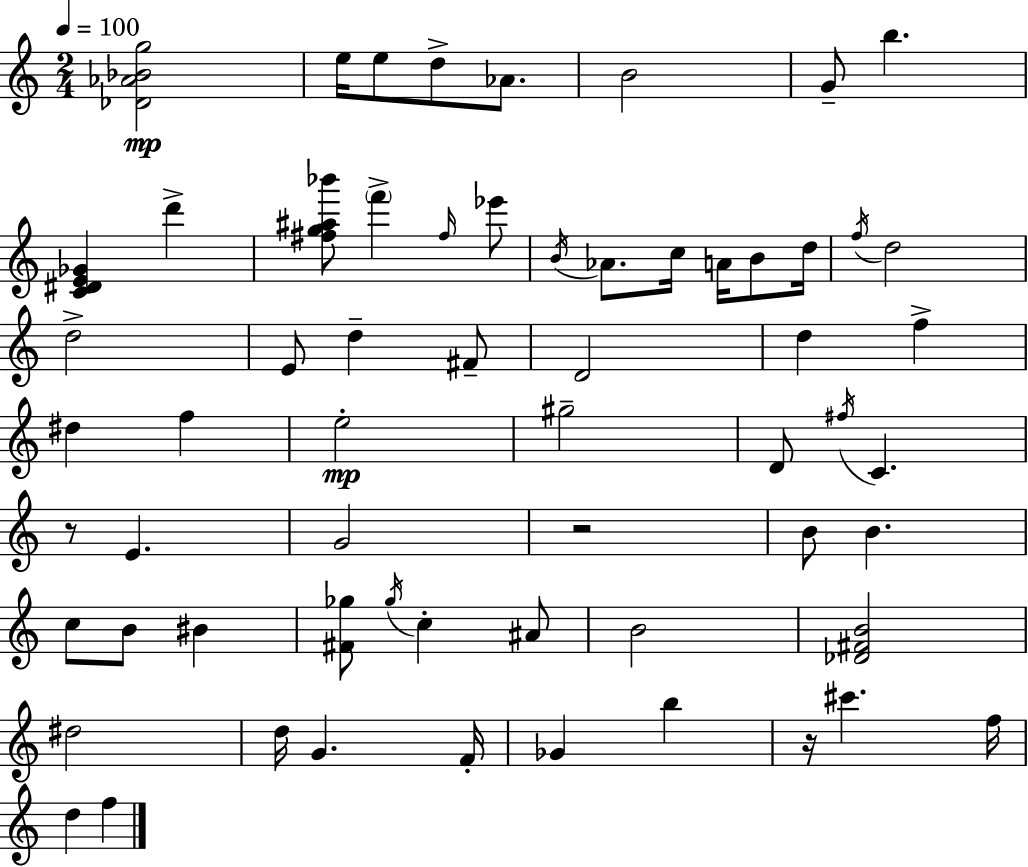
[Db4,Ab4,Bb4,G5]/h E5/s E5/e D5/e Ab4/e. B4/h G4/e B5/q. [C4,D#4,E4,Gb4]/q D6/q [F#5,G5,A#5,Bb6]/e F6/q {F#5/s} Eb6/e {B4/s} Ab4/e. C5/s A4/s B4/e D5/s {F5/s} D5/h D5/h E4/e D5/q F#4/e D4/h D5/q F5/q D#5/q F5/q E5/h G#5/h D4/e {F#5/s} C4/q. R/e E4/q. G4/h R/h B4/e B4/q. C5/e B4/e B#4/q [F#4,Gb5]/e {Gb5/s} C5/q A#4/e B4/h [Db4,F#4,B4]/h D#5/h D5/s G4/q. F4/s Gb4/q B5/q R/s C#6/q. F5/s D5/q F5/q